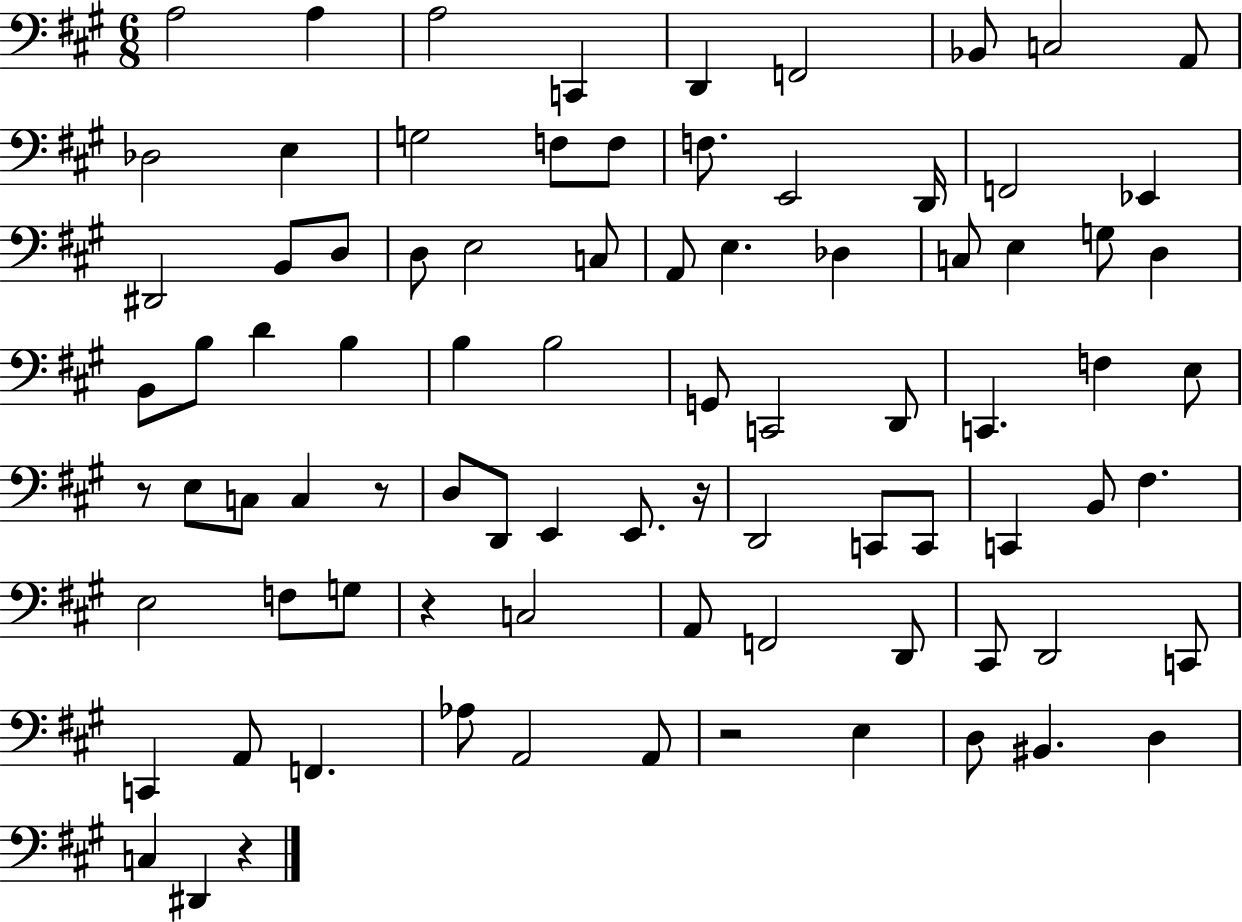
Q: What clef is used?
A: bass